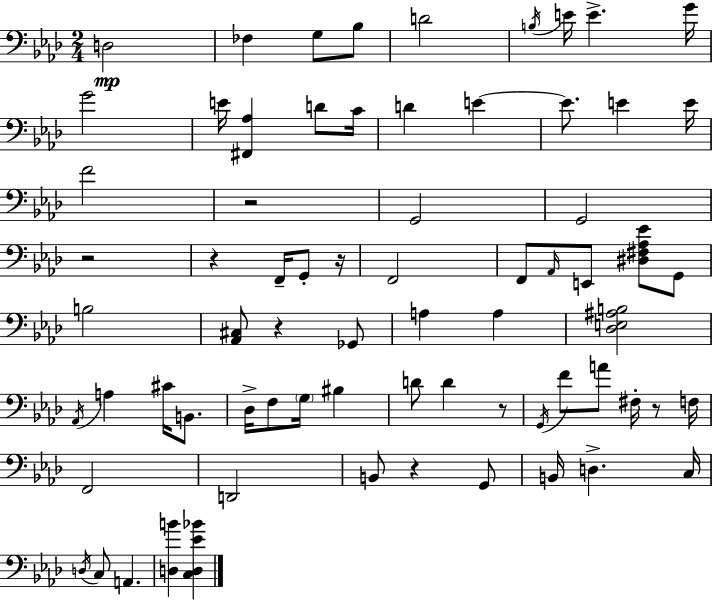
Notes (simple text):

D3/h Fb3/q G3/e Bb3/e D4/h {B3/s} E4/s E4/q. G4/s G4/h E4/s [F#2,Ab3]/q D4/e C4/s D4/q E4/q E4/e. E4/q E4/s F4/h R/h G2/h G2/h R/h R/q F2/s G2/e R/s F2/h F2/e {Ab2/s} E2/e [D#3,F#3,Ab3,Eb4]/e G2/e B3/h [Ab2,C#3]/e R/q Gb2/e A3/q A3/q [Db3,E3,A#3,B3]/h {Ab2/s} A3/q C#4/s B2/e. Db3/s F3/e G3/s B#3/q D4/e D4/q R/e {G2/s} F4/e A4/e F#3/s R/e F3/s F2/h D2/h B2/e R/q G2/e B2/s D3/q. C3/s {D3/s} C3/e A2/q. [D3,B4]/q [C3,D3,Eb4,Bb4]/q